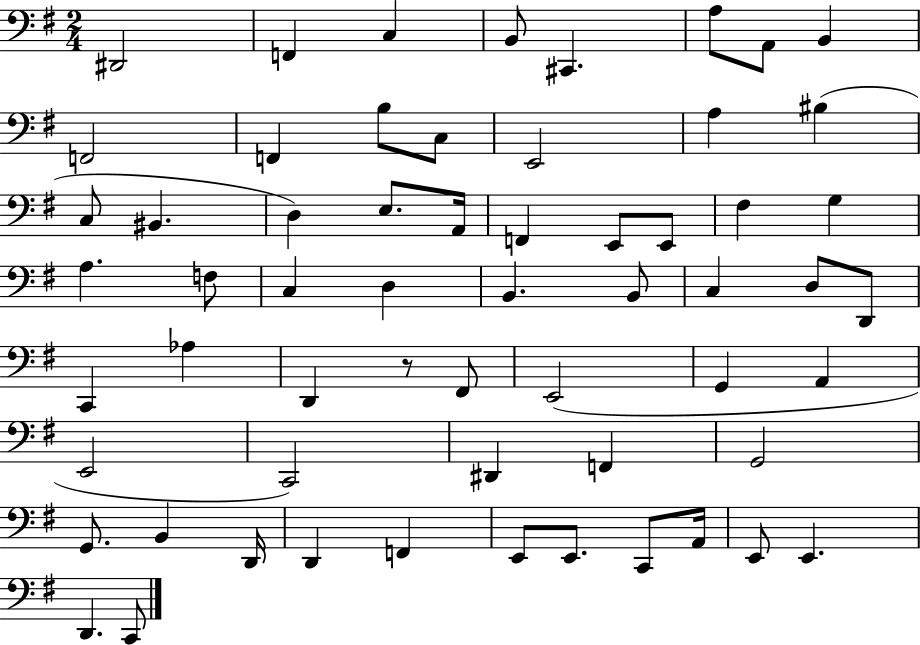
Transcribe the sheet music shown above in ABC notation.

X:1
T:
M:2/4
L:1/8
K:G clef=bass
^D,,4 | =F,,2 C,2 | B,, ^C,,3 | A, A,, B,,2 |
=F,,4 | =F,,2 B, C, | E,,4 | A,2 (^B,2 |
C, ^B,,3 | D,2) E,3/2 A,,/2 | =F,,2 E,, E,, | F,2 G,2 |
A,3 =F, | C,2 D,2 | B,,3 B,, | C,2 D, D,, |
C,,2 _A,2 | D,,2 z F,, | (E,,4 | G,,2 A,,2 |
E,,4 | C,,4) | ^D,,2 =F,,2 | G,,4 |
G,,3/2 B,,2 D,,/2 | D,,2 =F,,2 | E,, E,,3/2 C,, A,,/2 | E,, E,,3 |
D,,3 C,, |]